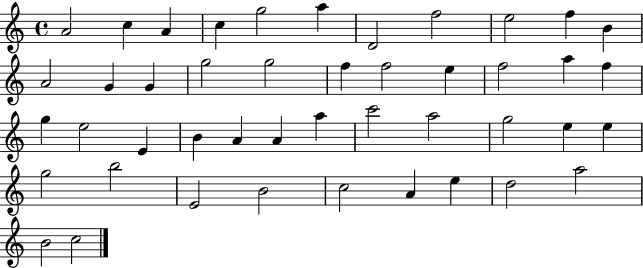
A4/h C5/q A4/q C5/q G5/h A5/q D4/h F5/h E5/h F5/q B4/q A4/h G4/q G4/q G5/h G5/h F5/q F5/h E5/q F5/h A5/q F5/q G5/q E5/h E4/q B4/q A4/q A4/q A5/q C6/h A5/h G5/h E5/q E5/q G5/h B5/h E4/h B4/h C5/h A4/q E5/q D5/h A5/h B4/h C5/h